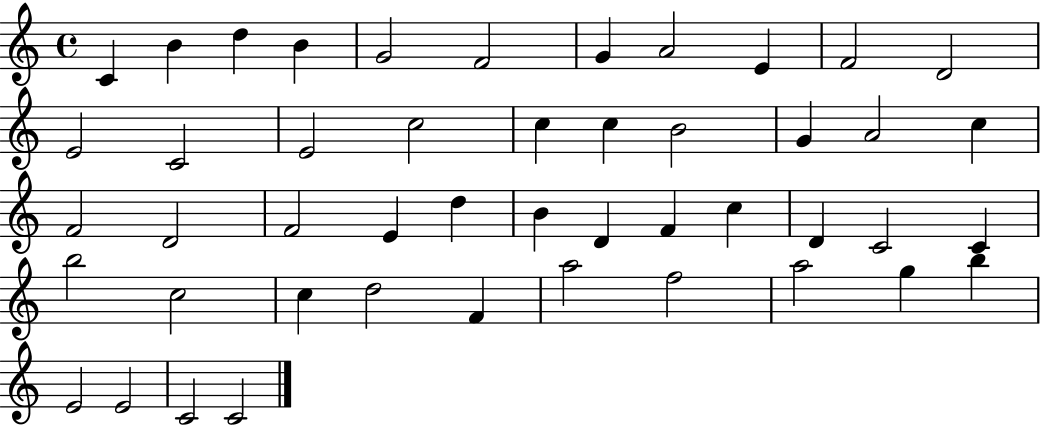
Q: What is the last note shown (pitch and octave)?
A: C4